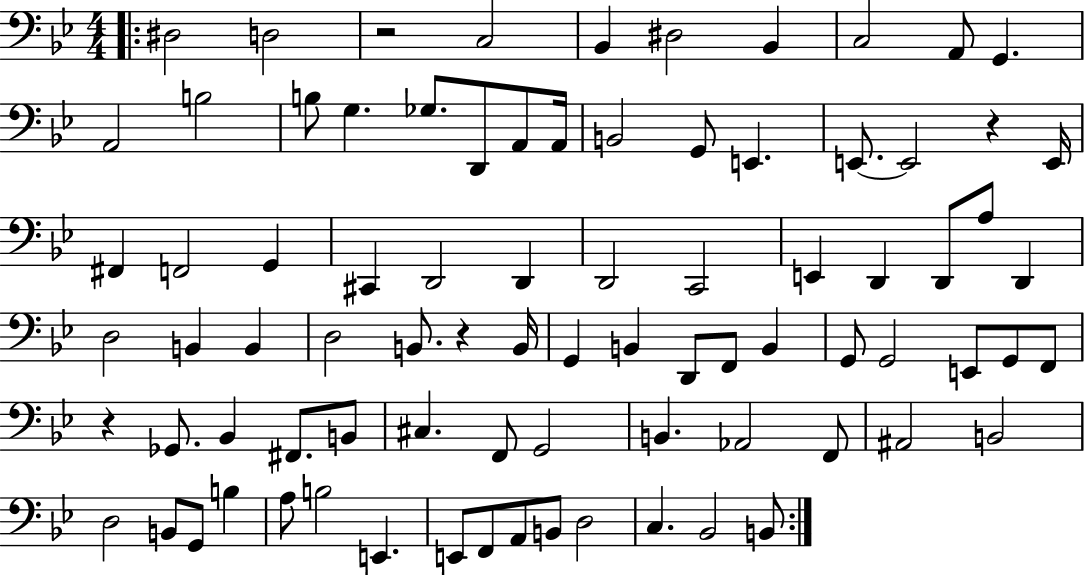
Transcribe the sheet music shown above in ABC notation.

X:1
T:
M:4/4
L:1/8
K:Bb clef=bass
|: ^D,4 =D,4 | z4 C,4 | B,,2 ^D,4 B,,2 | C,4 A,, G,,3 |
A,,4 =B,4 | =B, G,3 _G,3/2 D,, A,, A,,/2 | =B,,4 G,, =E,,3 | =E,,3/2- =E,,4 z2 =E,,/2 |
^F,,2 =F,,4 G,,2 | ^C,,2 D,,4 D,,2 | D,,4 C,,4 | =E,,2 D,,2 D,, A, D,,2 |
D,4 =B,,2 =B,,2 | D,4 =B,,3/2 z2 =B,,/2 | G,,2 =B,,2 D,, F,, =B,,2 | G,, G,,4 =E,, G,, F,, |
z2 _G,,3/2 B,,2 ^F,,3/2 =B,, | ^C,3 F,, G,,4 | =B,,3 _A,,4 F,, | ^A,,4 =B,,4 |
D,4 =B,, G,, =B,2 | A, =B,4 =E,,3 | =E,, F,, A,, =B,, D,4 | C,3 B,,4 =B,, :|